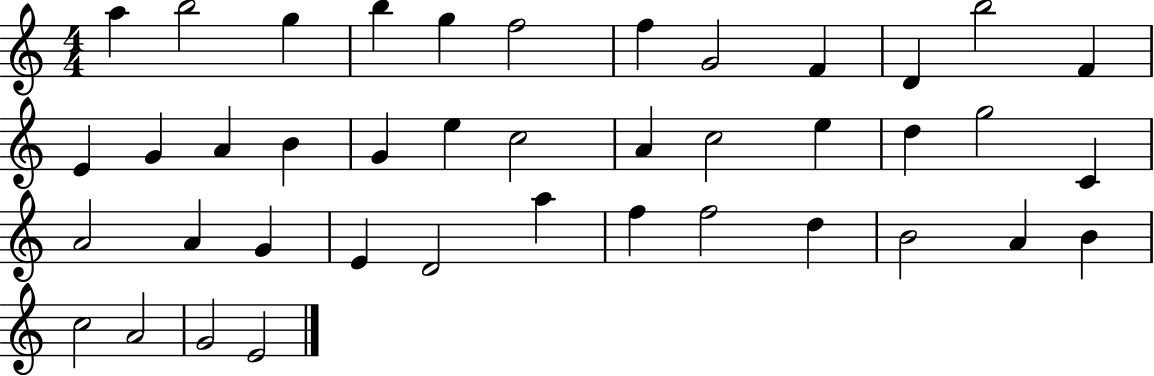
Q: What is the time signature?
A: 4/4